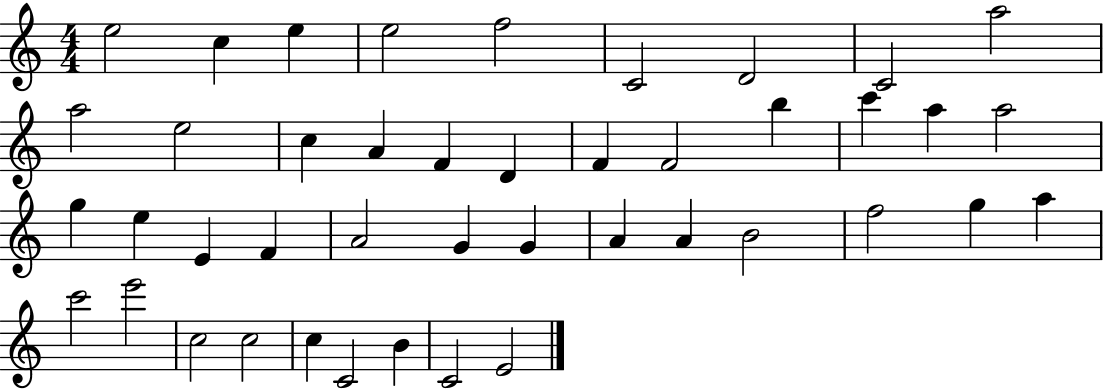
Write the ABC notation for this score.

X:1
T:
M:4/4
L:1/8
K:C
e4 c2 e2 | e4 f4 | C4 D4 | C4 a4 |
a4 e4 | c2 A2 F2 D2 | F2 F4 b2 | c'2 a2 a4 |
g2 e2 E2 F2 | A4 G2 G2 | A2 A2 B4 | f4 g2 a2 |
c'4 e'4 | c4 c4 | c2 C4 B2 | C4 E4 |]